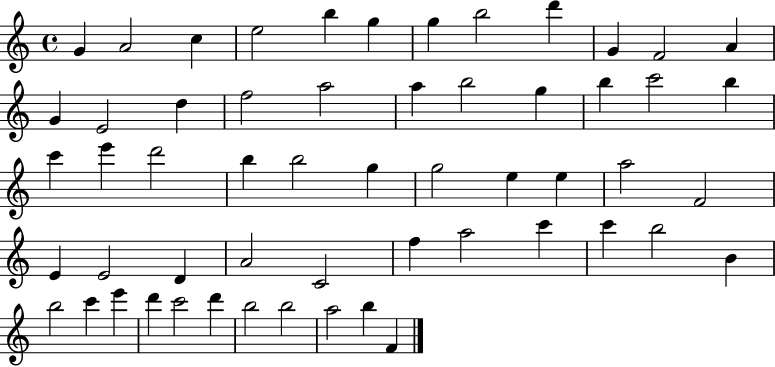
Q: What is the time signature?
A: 4/4